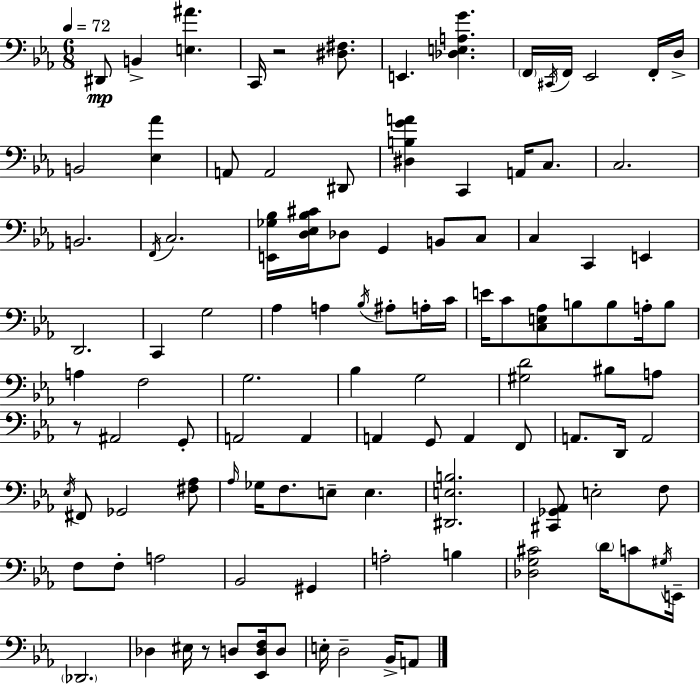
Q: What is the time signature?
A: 6/8